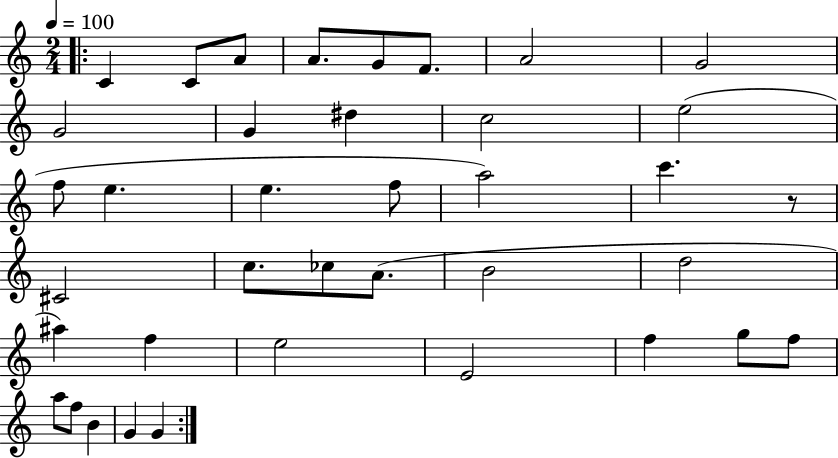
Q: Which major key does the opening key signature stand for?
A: C major